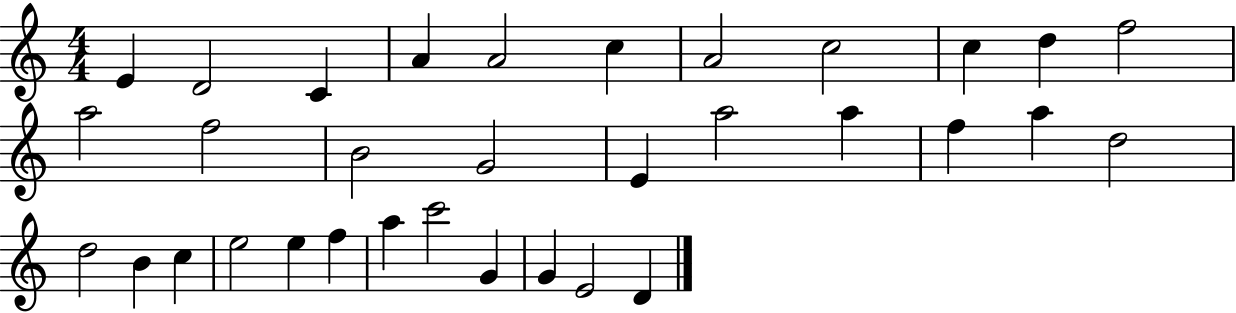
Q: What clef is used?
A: treble